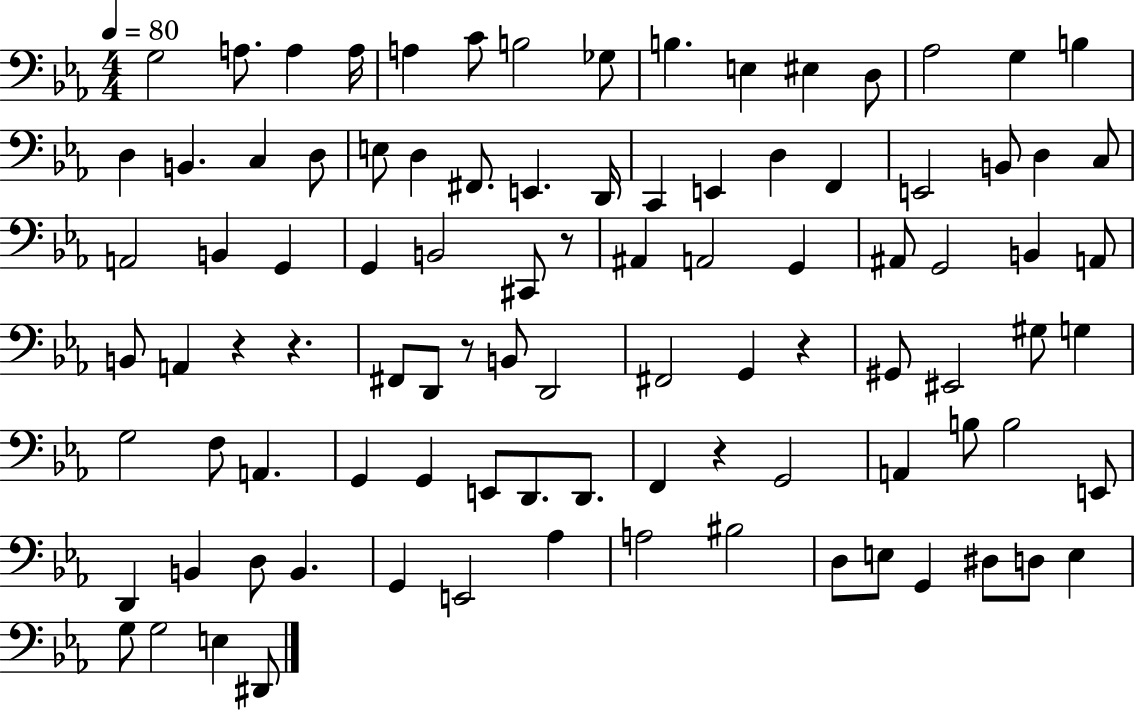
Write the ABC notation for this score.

X:1
T:
M:4/4
L:1/8
Q:1/4=80
K:Eb clef=bass
G,4 =A,3/2 =A,2 =A,/2 | =A,2 C =B,4 _G, | =B,3 =E,2 ^E,2 D, | A,4 G,2 =B,2 |
D,2 =B,,3 C,2 D, | =E, D,2 ^F,,3/2 =E,,3 D,,/2 | C,,2 =E,,2 D,2 F,,2 | =E,,4 =B,, D,2 C, |
=A,,4 =B,,2 G,,2 | G,,2 =B,,4 ^C,, z | ^A,,2 =A,,4 G,,2 | ^A,, G,,4 =B,,2 =A,, |
=B,, =A,,2 z2 z3 | ^F,, D,, z =B,, D,,4 | ^F,,4 G,,2 z2 | ^G,, ^E,,4 ^G, =G,2 |
G,4 F, =A,,3 | G,,2 G,,2 =E,, D,,3/2 D,,3/2 | F,,2 z2 G,,4 | =A,,2 =B, =B,4 =E,, |
D,,2 =B,,2 D, =B,,3 | G,,2 =E,,4 A,2 | =A,4 ^B,4 | D, =E, G,,2 ^D, =D, =E,2 |
G, G,4 =E,2 ^D,, |]